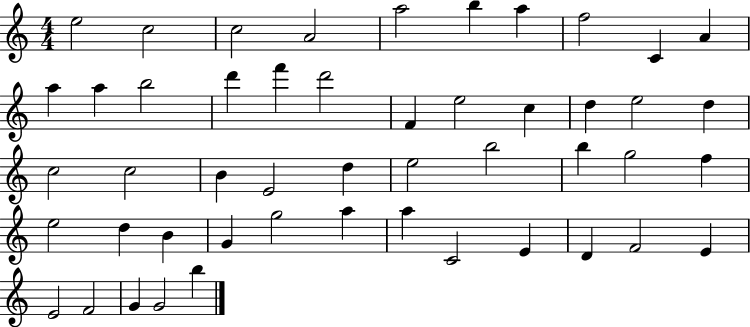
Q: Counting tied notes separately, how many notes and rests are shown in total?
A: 49